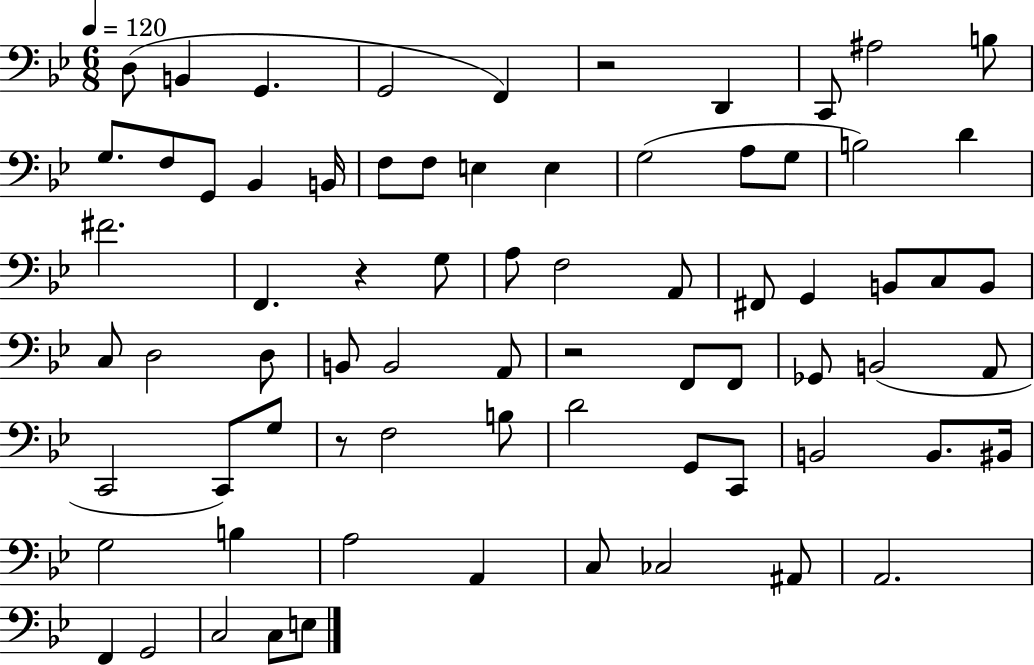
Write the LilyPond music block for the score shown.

{
  \clef bass
  \numericTimeSignature
  \time 6/8
  \key bes \major
  \tempo 4 = 120
  d8( b,4 g,4. | g,2 f,4) | r2 d,4 | c,8 ais2 b8 | \break g8. f8 g,8 bes,4 b,16 | f8 f8 e4 e4 | g2( a8 g8 | b2) d'4 | \break fis'2. | f,4. r4 g8 | a8 f2 a,8 | fis,8 g,4 b,8 c8 b,8 | \break c8 d2 d8 | b,8 b,2 a,8 | r2 f,8 f,8 | ges,8 b,2( a,8 | \break c,2 c,8) g8 | r8 f2 b8 | d'2 g,8 c,8 | b,2 b,8. bis,16 | \break g2 b4 | a2 a,4 | c8 ces2 ais,8 | a,2. | \break f,4 g,2 | c2 c8 e8 | \bar "|."
}